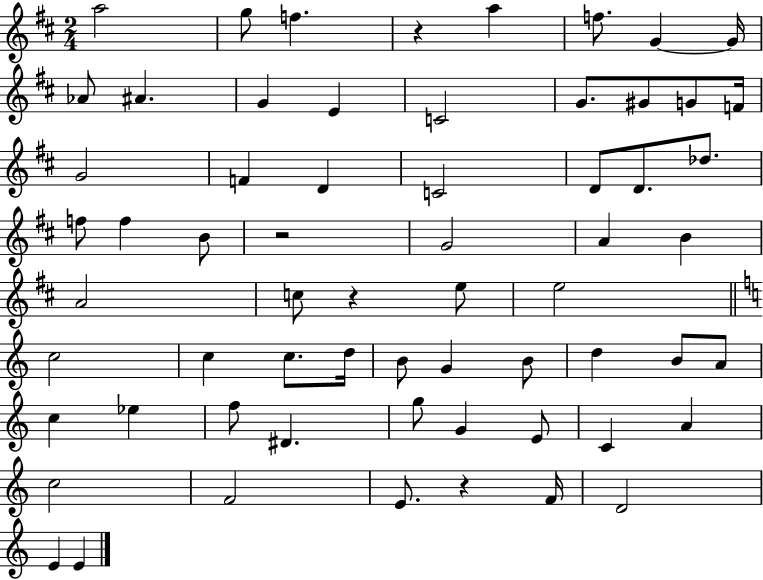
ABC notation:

X:1
T:
M:2/4
L:1/8
K:D
a4 | g =f3 | z2 a2 | =f3/2 G2- G/2 |
_A ^A3 | G2 E2 | =C4 | G3/2 ^G =G =F/2 |
G4 | =F2 D2 | =C4 | D D3/2 _d3/2 |
=f =f2 B | z4 | G4 | A2 B2 |
A4 | =c z2 e | e4 ||
K:Am
c4 | c2 c3/2 d/2 | B G2 B | d2 B A |
c2 _e2 | f ^D3 | g G2 E | C2 A2 |
c4 | F4 | E3/2 z2 F/2 | D4 |
E2 E2 |]